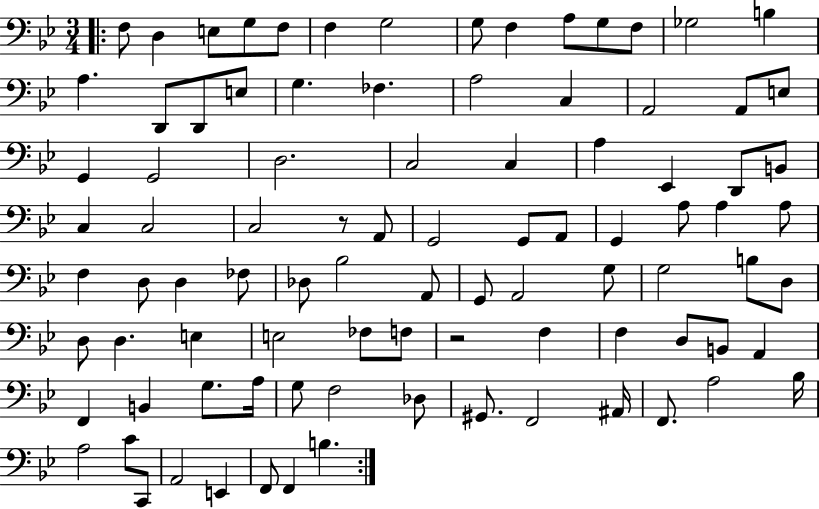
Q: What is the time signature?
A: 3/4